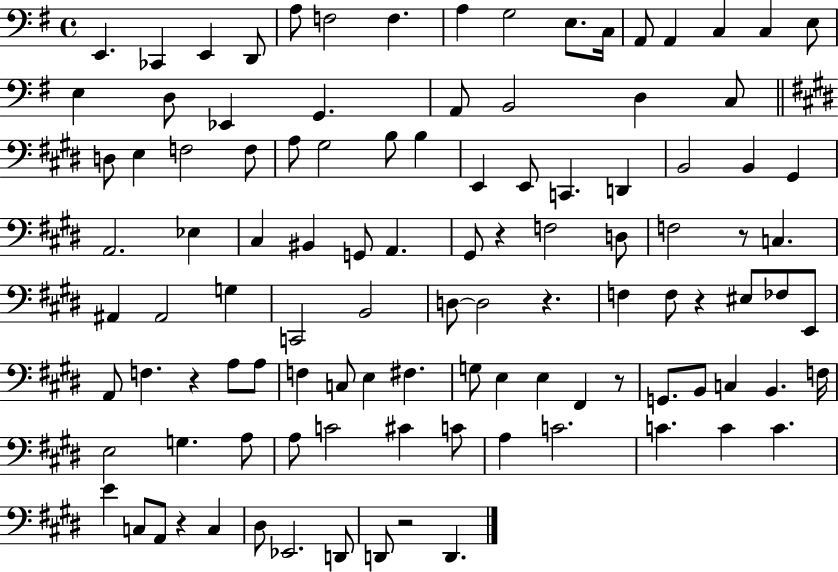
{
  \clef bass
  \time 4/4
  \defaultTimeSignature
  \key g \major
  e,4. ces,4 e,4 d,8 | a8 f2 f4. | a4 g2 e8. c16 | a,8 a,4 c4 c4 e8 | \break e4 d8 ees,4 g,4. | a,8 b,2 d4 c8 | \bar "||" \break \key e \major d8 e4 f2 f8 | a8 gis2 b8 b4 | e,4 e,8 c,4. d,4 | b,2 b,4 gis,4 | \break a,2. ees4 | cis4 bis,4 g,8 a,4. | gis,8 r4 f2 d8 | f2 r8 c4. | \break ais,4 ais,2 g4 | c,2 b,2 | d8~ d2 r4. | f4 f8 r4 eis8 fes8 e,8 | \break a,8 f4. r4 a8 a8 | f4 c8 e4 fis4. | g8 e4 e4 fis,4 r8 | g,8. b,8 c4 b,4. f16 | \break e2 g4. a8 | a8 c'2 cis'4 c'8 | a4 c'2. | c'4. c'4 c'4. | \break e'4 c8 a,8 r4 c4 | dis8 ees,2. d,8 | d,8 r2 d,4. | \bar "|."
}